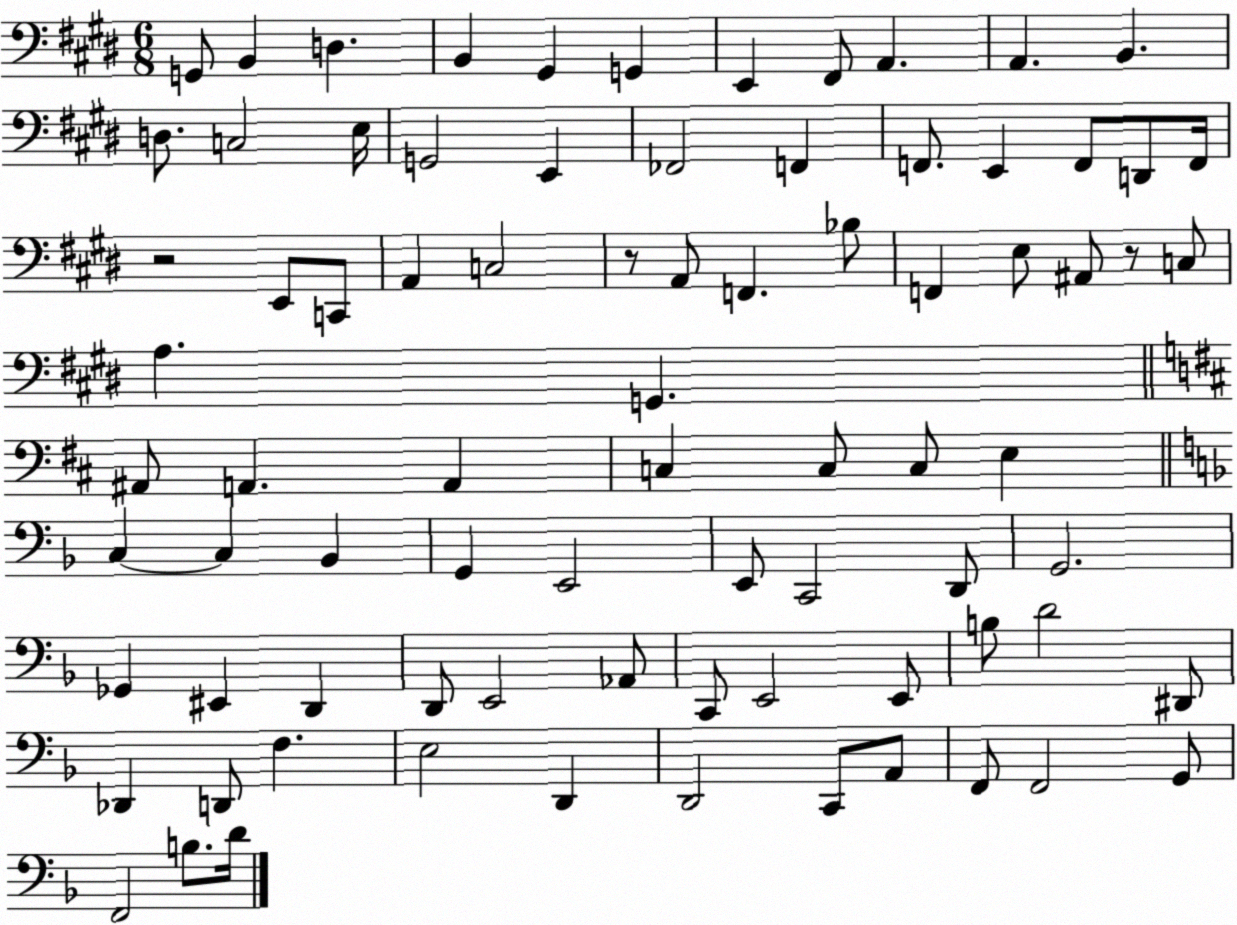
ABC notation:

X:1
T:
M:6/8
L:1/8
K:E clef=bass
=G,, B,,2 =D,3 | B,,2 G,,2 =G,,2 | E,,2 F,, A,,3 | A,,3 B,,3 |
=D,3/2 =C,4 E,/2 | =G,,4 E,,2 | _F,,4 =F,,2 | =F,,3/2 E,,2 =F,, =D,, =F,,/2 |
z4 E,, =C,, | A,,2 =C,4 | z A,, =F,,3 _B, | =F,,2 E, ^A,, z =C, |
A,3 =G,,3 ||
K:Bm clef=bass
^A,, =A,,3 =A,,2 | =C,2 =C, =C, E,2 ||
K:F clef=bass
C,2- C,2 B,,2 | G,,2 E,,4 | E,, C,,4 D,, | G,,6 |
_G,,2 ^E,,2 D,,2 | D,, E,,4 _A,, | C,, E,,4 E,, | =B, D4 ^D,, |
_D,,2 =D,, F,3 | E,4 D,,2 | D,,4 C,, A,, | F,, F,,4 G,, |
F,,4 =B,3/2 D/2 |]